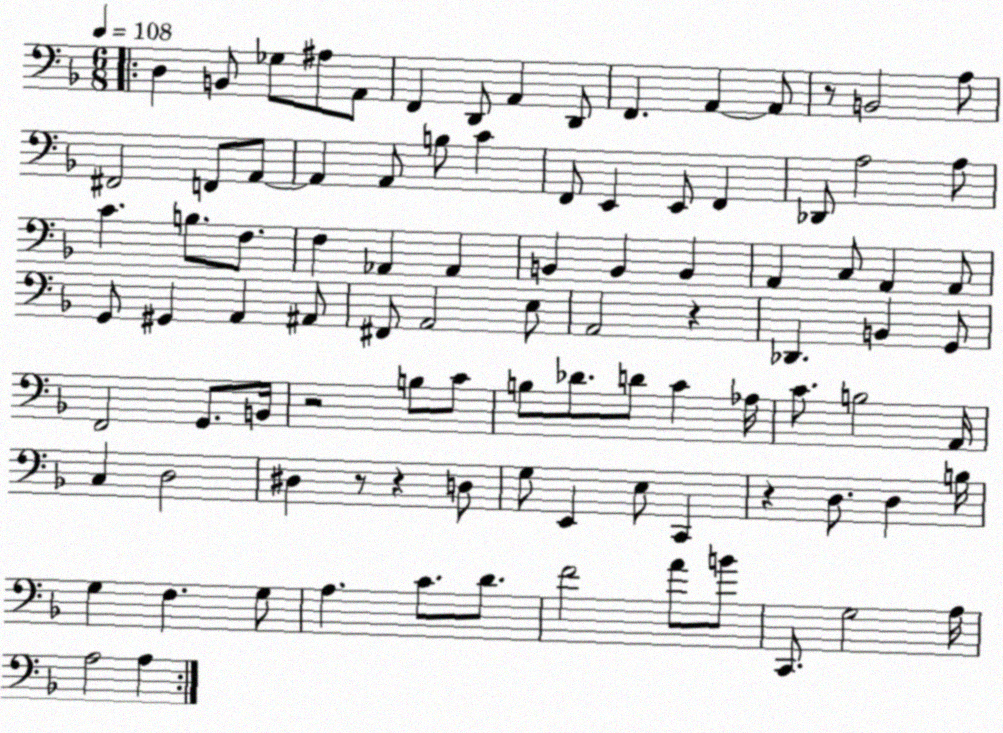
X:1
T:
M:6/8
L:1/8
Q:1/4=108
K:F clef=bass
|: D,2 =B,, _G, ^A, =A,, | F,,2 D,, A,,2 D,, | F,,3 A,,2- A,, | z =B,,4 A, |
^F,,4 =F,, A,,- | A,,2 A,, =B, C2 | F,, E,,2 E,, F,,2 | _D,, A,4 A, |
C3 =B,3/2 F,3/2 | F,2 _A,,2 _A,,2 | =B,,2 =B,,2 =B,,2 | A,,2 C, A,,2 A,, |
G,, ^G,,2 A,,2 ^A,, | ^F,, A,,4 E, | A,,4 z2 | _D,,3 =B,,2 G,, |
F,,4 G,,3/2 =B,,/2 | z4 =B, C | =B, _D3/2 =D C2 _A,/2 | C3/2 =B,4 A,,/2 |
C,2 D,4 | ^D,2 z z2 =D, | G, E,,2 E, C,,2 | z2 D,3/2 D,2 =B,/2 |
G,2 F,3 G, | A,3 C3/2 D3/2 | F4 A =B | C,,3/2 G,4 A,/2 |
A,4 A,2 :|